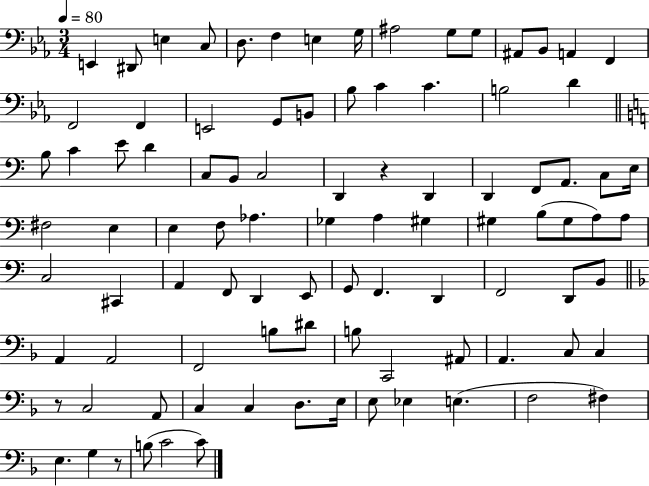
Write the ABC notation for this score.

X:1
T:
M:3/4
L:1/8
Q:1/4=80
K:Eb clef=bass
=E,,2 ^D,, =E,2 C, | D,3/2 F,2 =E,2 G,/2 | ^A,4 G, G, | ^A,, B,, =A,,2 F,,2 |
F,,4 F,,2 | =E,,4 G,, =B,, | B, C2 C3 | =B,4 D2 ||
K:C clef=bass
B, C2 E D2 | C, B,, C,4 | D,,2 z2 D,,2 | D,,2 F,, A,,3/2 C, E,/2 |
^F,4 E,2 | E,2 F, _A,3 | _G,2 A,2 ^G,2 | ^G,2 (B, ^G, A,) A, |
C,4 ^C,,2 | A,,2 F,, D,,2 E,, | G,, F,,3 D,,2 | F,,4 D,, B,, ||
K:F clef=bass
A,,2 A,,4 | F,,4 =B, ^D | =B, C,,4 ^A,, | A,,3 C, C,2 |
z C,4 A,, | C,2 C,2 D,3/2 E,/2 | E, _E,2 (=E,3 | F,4 ^F,2) |
E,3 G,2 z | (=B, C4 C) |]